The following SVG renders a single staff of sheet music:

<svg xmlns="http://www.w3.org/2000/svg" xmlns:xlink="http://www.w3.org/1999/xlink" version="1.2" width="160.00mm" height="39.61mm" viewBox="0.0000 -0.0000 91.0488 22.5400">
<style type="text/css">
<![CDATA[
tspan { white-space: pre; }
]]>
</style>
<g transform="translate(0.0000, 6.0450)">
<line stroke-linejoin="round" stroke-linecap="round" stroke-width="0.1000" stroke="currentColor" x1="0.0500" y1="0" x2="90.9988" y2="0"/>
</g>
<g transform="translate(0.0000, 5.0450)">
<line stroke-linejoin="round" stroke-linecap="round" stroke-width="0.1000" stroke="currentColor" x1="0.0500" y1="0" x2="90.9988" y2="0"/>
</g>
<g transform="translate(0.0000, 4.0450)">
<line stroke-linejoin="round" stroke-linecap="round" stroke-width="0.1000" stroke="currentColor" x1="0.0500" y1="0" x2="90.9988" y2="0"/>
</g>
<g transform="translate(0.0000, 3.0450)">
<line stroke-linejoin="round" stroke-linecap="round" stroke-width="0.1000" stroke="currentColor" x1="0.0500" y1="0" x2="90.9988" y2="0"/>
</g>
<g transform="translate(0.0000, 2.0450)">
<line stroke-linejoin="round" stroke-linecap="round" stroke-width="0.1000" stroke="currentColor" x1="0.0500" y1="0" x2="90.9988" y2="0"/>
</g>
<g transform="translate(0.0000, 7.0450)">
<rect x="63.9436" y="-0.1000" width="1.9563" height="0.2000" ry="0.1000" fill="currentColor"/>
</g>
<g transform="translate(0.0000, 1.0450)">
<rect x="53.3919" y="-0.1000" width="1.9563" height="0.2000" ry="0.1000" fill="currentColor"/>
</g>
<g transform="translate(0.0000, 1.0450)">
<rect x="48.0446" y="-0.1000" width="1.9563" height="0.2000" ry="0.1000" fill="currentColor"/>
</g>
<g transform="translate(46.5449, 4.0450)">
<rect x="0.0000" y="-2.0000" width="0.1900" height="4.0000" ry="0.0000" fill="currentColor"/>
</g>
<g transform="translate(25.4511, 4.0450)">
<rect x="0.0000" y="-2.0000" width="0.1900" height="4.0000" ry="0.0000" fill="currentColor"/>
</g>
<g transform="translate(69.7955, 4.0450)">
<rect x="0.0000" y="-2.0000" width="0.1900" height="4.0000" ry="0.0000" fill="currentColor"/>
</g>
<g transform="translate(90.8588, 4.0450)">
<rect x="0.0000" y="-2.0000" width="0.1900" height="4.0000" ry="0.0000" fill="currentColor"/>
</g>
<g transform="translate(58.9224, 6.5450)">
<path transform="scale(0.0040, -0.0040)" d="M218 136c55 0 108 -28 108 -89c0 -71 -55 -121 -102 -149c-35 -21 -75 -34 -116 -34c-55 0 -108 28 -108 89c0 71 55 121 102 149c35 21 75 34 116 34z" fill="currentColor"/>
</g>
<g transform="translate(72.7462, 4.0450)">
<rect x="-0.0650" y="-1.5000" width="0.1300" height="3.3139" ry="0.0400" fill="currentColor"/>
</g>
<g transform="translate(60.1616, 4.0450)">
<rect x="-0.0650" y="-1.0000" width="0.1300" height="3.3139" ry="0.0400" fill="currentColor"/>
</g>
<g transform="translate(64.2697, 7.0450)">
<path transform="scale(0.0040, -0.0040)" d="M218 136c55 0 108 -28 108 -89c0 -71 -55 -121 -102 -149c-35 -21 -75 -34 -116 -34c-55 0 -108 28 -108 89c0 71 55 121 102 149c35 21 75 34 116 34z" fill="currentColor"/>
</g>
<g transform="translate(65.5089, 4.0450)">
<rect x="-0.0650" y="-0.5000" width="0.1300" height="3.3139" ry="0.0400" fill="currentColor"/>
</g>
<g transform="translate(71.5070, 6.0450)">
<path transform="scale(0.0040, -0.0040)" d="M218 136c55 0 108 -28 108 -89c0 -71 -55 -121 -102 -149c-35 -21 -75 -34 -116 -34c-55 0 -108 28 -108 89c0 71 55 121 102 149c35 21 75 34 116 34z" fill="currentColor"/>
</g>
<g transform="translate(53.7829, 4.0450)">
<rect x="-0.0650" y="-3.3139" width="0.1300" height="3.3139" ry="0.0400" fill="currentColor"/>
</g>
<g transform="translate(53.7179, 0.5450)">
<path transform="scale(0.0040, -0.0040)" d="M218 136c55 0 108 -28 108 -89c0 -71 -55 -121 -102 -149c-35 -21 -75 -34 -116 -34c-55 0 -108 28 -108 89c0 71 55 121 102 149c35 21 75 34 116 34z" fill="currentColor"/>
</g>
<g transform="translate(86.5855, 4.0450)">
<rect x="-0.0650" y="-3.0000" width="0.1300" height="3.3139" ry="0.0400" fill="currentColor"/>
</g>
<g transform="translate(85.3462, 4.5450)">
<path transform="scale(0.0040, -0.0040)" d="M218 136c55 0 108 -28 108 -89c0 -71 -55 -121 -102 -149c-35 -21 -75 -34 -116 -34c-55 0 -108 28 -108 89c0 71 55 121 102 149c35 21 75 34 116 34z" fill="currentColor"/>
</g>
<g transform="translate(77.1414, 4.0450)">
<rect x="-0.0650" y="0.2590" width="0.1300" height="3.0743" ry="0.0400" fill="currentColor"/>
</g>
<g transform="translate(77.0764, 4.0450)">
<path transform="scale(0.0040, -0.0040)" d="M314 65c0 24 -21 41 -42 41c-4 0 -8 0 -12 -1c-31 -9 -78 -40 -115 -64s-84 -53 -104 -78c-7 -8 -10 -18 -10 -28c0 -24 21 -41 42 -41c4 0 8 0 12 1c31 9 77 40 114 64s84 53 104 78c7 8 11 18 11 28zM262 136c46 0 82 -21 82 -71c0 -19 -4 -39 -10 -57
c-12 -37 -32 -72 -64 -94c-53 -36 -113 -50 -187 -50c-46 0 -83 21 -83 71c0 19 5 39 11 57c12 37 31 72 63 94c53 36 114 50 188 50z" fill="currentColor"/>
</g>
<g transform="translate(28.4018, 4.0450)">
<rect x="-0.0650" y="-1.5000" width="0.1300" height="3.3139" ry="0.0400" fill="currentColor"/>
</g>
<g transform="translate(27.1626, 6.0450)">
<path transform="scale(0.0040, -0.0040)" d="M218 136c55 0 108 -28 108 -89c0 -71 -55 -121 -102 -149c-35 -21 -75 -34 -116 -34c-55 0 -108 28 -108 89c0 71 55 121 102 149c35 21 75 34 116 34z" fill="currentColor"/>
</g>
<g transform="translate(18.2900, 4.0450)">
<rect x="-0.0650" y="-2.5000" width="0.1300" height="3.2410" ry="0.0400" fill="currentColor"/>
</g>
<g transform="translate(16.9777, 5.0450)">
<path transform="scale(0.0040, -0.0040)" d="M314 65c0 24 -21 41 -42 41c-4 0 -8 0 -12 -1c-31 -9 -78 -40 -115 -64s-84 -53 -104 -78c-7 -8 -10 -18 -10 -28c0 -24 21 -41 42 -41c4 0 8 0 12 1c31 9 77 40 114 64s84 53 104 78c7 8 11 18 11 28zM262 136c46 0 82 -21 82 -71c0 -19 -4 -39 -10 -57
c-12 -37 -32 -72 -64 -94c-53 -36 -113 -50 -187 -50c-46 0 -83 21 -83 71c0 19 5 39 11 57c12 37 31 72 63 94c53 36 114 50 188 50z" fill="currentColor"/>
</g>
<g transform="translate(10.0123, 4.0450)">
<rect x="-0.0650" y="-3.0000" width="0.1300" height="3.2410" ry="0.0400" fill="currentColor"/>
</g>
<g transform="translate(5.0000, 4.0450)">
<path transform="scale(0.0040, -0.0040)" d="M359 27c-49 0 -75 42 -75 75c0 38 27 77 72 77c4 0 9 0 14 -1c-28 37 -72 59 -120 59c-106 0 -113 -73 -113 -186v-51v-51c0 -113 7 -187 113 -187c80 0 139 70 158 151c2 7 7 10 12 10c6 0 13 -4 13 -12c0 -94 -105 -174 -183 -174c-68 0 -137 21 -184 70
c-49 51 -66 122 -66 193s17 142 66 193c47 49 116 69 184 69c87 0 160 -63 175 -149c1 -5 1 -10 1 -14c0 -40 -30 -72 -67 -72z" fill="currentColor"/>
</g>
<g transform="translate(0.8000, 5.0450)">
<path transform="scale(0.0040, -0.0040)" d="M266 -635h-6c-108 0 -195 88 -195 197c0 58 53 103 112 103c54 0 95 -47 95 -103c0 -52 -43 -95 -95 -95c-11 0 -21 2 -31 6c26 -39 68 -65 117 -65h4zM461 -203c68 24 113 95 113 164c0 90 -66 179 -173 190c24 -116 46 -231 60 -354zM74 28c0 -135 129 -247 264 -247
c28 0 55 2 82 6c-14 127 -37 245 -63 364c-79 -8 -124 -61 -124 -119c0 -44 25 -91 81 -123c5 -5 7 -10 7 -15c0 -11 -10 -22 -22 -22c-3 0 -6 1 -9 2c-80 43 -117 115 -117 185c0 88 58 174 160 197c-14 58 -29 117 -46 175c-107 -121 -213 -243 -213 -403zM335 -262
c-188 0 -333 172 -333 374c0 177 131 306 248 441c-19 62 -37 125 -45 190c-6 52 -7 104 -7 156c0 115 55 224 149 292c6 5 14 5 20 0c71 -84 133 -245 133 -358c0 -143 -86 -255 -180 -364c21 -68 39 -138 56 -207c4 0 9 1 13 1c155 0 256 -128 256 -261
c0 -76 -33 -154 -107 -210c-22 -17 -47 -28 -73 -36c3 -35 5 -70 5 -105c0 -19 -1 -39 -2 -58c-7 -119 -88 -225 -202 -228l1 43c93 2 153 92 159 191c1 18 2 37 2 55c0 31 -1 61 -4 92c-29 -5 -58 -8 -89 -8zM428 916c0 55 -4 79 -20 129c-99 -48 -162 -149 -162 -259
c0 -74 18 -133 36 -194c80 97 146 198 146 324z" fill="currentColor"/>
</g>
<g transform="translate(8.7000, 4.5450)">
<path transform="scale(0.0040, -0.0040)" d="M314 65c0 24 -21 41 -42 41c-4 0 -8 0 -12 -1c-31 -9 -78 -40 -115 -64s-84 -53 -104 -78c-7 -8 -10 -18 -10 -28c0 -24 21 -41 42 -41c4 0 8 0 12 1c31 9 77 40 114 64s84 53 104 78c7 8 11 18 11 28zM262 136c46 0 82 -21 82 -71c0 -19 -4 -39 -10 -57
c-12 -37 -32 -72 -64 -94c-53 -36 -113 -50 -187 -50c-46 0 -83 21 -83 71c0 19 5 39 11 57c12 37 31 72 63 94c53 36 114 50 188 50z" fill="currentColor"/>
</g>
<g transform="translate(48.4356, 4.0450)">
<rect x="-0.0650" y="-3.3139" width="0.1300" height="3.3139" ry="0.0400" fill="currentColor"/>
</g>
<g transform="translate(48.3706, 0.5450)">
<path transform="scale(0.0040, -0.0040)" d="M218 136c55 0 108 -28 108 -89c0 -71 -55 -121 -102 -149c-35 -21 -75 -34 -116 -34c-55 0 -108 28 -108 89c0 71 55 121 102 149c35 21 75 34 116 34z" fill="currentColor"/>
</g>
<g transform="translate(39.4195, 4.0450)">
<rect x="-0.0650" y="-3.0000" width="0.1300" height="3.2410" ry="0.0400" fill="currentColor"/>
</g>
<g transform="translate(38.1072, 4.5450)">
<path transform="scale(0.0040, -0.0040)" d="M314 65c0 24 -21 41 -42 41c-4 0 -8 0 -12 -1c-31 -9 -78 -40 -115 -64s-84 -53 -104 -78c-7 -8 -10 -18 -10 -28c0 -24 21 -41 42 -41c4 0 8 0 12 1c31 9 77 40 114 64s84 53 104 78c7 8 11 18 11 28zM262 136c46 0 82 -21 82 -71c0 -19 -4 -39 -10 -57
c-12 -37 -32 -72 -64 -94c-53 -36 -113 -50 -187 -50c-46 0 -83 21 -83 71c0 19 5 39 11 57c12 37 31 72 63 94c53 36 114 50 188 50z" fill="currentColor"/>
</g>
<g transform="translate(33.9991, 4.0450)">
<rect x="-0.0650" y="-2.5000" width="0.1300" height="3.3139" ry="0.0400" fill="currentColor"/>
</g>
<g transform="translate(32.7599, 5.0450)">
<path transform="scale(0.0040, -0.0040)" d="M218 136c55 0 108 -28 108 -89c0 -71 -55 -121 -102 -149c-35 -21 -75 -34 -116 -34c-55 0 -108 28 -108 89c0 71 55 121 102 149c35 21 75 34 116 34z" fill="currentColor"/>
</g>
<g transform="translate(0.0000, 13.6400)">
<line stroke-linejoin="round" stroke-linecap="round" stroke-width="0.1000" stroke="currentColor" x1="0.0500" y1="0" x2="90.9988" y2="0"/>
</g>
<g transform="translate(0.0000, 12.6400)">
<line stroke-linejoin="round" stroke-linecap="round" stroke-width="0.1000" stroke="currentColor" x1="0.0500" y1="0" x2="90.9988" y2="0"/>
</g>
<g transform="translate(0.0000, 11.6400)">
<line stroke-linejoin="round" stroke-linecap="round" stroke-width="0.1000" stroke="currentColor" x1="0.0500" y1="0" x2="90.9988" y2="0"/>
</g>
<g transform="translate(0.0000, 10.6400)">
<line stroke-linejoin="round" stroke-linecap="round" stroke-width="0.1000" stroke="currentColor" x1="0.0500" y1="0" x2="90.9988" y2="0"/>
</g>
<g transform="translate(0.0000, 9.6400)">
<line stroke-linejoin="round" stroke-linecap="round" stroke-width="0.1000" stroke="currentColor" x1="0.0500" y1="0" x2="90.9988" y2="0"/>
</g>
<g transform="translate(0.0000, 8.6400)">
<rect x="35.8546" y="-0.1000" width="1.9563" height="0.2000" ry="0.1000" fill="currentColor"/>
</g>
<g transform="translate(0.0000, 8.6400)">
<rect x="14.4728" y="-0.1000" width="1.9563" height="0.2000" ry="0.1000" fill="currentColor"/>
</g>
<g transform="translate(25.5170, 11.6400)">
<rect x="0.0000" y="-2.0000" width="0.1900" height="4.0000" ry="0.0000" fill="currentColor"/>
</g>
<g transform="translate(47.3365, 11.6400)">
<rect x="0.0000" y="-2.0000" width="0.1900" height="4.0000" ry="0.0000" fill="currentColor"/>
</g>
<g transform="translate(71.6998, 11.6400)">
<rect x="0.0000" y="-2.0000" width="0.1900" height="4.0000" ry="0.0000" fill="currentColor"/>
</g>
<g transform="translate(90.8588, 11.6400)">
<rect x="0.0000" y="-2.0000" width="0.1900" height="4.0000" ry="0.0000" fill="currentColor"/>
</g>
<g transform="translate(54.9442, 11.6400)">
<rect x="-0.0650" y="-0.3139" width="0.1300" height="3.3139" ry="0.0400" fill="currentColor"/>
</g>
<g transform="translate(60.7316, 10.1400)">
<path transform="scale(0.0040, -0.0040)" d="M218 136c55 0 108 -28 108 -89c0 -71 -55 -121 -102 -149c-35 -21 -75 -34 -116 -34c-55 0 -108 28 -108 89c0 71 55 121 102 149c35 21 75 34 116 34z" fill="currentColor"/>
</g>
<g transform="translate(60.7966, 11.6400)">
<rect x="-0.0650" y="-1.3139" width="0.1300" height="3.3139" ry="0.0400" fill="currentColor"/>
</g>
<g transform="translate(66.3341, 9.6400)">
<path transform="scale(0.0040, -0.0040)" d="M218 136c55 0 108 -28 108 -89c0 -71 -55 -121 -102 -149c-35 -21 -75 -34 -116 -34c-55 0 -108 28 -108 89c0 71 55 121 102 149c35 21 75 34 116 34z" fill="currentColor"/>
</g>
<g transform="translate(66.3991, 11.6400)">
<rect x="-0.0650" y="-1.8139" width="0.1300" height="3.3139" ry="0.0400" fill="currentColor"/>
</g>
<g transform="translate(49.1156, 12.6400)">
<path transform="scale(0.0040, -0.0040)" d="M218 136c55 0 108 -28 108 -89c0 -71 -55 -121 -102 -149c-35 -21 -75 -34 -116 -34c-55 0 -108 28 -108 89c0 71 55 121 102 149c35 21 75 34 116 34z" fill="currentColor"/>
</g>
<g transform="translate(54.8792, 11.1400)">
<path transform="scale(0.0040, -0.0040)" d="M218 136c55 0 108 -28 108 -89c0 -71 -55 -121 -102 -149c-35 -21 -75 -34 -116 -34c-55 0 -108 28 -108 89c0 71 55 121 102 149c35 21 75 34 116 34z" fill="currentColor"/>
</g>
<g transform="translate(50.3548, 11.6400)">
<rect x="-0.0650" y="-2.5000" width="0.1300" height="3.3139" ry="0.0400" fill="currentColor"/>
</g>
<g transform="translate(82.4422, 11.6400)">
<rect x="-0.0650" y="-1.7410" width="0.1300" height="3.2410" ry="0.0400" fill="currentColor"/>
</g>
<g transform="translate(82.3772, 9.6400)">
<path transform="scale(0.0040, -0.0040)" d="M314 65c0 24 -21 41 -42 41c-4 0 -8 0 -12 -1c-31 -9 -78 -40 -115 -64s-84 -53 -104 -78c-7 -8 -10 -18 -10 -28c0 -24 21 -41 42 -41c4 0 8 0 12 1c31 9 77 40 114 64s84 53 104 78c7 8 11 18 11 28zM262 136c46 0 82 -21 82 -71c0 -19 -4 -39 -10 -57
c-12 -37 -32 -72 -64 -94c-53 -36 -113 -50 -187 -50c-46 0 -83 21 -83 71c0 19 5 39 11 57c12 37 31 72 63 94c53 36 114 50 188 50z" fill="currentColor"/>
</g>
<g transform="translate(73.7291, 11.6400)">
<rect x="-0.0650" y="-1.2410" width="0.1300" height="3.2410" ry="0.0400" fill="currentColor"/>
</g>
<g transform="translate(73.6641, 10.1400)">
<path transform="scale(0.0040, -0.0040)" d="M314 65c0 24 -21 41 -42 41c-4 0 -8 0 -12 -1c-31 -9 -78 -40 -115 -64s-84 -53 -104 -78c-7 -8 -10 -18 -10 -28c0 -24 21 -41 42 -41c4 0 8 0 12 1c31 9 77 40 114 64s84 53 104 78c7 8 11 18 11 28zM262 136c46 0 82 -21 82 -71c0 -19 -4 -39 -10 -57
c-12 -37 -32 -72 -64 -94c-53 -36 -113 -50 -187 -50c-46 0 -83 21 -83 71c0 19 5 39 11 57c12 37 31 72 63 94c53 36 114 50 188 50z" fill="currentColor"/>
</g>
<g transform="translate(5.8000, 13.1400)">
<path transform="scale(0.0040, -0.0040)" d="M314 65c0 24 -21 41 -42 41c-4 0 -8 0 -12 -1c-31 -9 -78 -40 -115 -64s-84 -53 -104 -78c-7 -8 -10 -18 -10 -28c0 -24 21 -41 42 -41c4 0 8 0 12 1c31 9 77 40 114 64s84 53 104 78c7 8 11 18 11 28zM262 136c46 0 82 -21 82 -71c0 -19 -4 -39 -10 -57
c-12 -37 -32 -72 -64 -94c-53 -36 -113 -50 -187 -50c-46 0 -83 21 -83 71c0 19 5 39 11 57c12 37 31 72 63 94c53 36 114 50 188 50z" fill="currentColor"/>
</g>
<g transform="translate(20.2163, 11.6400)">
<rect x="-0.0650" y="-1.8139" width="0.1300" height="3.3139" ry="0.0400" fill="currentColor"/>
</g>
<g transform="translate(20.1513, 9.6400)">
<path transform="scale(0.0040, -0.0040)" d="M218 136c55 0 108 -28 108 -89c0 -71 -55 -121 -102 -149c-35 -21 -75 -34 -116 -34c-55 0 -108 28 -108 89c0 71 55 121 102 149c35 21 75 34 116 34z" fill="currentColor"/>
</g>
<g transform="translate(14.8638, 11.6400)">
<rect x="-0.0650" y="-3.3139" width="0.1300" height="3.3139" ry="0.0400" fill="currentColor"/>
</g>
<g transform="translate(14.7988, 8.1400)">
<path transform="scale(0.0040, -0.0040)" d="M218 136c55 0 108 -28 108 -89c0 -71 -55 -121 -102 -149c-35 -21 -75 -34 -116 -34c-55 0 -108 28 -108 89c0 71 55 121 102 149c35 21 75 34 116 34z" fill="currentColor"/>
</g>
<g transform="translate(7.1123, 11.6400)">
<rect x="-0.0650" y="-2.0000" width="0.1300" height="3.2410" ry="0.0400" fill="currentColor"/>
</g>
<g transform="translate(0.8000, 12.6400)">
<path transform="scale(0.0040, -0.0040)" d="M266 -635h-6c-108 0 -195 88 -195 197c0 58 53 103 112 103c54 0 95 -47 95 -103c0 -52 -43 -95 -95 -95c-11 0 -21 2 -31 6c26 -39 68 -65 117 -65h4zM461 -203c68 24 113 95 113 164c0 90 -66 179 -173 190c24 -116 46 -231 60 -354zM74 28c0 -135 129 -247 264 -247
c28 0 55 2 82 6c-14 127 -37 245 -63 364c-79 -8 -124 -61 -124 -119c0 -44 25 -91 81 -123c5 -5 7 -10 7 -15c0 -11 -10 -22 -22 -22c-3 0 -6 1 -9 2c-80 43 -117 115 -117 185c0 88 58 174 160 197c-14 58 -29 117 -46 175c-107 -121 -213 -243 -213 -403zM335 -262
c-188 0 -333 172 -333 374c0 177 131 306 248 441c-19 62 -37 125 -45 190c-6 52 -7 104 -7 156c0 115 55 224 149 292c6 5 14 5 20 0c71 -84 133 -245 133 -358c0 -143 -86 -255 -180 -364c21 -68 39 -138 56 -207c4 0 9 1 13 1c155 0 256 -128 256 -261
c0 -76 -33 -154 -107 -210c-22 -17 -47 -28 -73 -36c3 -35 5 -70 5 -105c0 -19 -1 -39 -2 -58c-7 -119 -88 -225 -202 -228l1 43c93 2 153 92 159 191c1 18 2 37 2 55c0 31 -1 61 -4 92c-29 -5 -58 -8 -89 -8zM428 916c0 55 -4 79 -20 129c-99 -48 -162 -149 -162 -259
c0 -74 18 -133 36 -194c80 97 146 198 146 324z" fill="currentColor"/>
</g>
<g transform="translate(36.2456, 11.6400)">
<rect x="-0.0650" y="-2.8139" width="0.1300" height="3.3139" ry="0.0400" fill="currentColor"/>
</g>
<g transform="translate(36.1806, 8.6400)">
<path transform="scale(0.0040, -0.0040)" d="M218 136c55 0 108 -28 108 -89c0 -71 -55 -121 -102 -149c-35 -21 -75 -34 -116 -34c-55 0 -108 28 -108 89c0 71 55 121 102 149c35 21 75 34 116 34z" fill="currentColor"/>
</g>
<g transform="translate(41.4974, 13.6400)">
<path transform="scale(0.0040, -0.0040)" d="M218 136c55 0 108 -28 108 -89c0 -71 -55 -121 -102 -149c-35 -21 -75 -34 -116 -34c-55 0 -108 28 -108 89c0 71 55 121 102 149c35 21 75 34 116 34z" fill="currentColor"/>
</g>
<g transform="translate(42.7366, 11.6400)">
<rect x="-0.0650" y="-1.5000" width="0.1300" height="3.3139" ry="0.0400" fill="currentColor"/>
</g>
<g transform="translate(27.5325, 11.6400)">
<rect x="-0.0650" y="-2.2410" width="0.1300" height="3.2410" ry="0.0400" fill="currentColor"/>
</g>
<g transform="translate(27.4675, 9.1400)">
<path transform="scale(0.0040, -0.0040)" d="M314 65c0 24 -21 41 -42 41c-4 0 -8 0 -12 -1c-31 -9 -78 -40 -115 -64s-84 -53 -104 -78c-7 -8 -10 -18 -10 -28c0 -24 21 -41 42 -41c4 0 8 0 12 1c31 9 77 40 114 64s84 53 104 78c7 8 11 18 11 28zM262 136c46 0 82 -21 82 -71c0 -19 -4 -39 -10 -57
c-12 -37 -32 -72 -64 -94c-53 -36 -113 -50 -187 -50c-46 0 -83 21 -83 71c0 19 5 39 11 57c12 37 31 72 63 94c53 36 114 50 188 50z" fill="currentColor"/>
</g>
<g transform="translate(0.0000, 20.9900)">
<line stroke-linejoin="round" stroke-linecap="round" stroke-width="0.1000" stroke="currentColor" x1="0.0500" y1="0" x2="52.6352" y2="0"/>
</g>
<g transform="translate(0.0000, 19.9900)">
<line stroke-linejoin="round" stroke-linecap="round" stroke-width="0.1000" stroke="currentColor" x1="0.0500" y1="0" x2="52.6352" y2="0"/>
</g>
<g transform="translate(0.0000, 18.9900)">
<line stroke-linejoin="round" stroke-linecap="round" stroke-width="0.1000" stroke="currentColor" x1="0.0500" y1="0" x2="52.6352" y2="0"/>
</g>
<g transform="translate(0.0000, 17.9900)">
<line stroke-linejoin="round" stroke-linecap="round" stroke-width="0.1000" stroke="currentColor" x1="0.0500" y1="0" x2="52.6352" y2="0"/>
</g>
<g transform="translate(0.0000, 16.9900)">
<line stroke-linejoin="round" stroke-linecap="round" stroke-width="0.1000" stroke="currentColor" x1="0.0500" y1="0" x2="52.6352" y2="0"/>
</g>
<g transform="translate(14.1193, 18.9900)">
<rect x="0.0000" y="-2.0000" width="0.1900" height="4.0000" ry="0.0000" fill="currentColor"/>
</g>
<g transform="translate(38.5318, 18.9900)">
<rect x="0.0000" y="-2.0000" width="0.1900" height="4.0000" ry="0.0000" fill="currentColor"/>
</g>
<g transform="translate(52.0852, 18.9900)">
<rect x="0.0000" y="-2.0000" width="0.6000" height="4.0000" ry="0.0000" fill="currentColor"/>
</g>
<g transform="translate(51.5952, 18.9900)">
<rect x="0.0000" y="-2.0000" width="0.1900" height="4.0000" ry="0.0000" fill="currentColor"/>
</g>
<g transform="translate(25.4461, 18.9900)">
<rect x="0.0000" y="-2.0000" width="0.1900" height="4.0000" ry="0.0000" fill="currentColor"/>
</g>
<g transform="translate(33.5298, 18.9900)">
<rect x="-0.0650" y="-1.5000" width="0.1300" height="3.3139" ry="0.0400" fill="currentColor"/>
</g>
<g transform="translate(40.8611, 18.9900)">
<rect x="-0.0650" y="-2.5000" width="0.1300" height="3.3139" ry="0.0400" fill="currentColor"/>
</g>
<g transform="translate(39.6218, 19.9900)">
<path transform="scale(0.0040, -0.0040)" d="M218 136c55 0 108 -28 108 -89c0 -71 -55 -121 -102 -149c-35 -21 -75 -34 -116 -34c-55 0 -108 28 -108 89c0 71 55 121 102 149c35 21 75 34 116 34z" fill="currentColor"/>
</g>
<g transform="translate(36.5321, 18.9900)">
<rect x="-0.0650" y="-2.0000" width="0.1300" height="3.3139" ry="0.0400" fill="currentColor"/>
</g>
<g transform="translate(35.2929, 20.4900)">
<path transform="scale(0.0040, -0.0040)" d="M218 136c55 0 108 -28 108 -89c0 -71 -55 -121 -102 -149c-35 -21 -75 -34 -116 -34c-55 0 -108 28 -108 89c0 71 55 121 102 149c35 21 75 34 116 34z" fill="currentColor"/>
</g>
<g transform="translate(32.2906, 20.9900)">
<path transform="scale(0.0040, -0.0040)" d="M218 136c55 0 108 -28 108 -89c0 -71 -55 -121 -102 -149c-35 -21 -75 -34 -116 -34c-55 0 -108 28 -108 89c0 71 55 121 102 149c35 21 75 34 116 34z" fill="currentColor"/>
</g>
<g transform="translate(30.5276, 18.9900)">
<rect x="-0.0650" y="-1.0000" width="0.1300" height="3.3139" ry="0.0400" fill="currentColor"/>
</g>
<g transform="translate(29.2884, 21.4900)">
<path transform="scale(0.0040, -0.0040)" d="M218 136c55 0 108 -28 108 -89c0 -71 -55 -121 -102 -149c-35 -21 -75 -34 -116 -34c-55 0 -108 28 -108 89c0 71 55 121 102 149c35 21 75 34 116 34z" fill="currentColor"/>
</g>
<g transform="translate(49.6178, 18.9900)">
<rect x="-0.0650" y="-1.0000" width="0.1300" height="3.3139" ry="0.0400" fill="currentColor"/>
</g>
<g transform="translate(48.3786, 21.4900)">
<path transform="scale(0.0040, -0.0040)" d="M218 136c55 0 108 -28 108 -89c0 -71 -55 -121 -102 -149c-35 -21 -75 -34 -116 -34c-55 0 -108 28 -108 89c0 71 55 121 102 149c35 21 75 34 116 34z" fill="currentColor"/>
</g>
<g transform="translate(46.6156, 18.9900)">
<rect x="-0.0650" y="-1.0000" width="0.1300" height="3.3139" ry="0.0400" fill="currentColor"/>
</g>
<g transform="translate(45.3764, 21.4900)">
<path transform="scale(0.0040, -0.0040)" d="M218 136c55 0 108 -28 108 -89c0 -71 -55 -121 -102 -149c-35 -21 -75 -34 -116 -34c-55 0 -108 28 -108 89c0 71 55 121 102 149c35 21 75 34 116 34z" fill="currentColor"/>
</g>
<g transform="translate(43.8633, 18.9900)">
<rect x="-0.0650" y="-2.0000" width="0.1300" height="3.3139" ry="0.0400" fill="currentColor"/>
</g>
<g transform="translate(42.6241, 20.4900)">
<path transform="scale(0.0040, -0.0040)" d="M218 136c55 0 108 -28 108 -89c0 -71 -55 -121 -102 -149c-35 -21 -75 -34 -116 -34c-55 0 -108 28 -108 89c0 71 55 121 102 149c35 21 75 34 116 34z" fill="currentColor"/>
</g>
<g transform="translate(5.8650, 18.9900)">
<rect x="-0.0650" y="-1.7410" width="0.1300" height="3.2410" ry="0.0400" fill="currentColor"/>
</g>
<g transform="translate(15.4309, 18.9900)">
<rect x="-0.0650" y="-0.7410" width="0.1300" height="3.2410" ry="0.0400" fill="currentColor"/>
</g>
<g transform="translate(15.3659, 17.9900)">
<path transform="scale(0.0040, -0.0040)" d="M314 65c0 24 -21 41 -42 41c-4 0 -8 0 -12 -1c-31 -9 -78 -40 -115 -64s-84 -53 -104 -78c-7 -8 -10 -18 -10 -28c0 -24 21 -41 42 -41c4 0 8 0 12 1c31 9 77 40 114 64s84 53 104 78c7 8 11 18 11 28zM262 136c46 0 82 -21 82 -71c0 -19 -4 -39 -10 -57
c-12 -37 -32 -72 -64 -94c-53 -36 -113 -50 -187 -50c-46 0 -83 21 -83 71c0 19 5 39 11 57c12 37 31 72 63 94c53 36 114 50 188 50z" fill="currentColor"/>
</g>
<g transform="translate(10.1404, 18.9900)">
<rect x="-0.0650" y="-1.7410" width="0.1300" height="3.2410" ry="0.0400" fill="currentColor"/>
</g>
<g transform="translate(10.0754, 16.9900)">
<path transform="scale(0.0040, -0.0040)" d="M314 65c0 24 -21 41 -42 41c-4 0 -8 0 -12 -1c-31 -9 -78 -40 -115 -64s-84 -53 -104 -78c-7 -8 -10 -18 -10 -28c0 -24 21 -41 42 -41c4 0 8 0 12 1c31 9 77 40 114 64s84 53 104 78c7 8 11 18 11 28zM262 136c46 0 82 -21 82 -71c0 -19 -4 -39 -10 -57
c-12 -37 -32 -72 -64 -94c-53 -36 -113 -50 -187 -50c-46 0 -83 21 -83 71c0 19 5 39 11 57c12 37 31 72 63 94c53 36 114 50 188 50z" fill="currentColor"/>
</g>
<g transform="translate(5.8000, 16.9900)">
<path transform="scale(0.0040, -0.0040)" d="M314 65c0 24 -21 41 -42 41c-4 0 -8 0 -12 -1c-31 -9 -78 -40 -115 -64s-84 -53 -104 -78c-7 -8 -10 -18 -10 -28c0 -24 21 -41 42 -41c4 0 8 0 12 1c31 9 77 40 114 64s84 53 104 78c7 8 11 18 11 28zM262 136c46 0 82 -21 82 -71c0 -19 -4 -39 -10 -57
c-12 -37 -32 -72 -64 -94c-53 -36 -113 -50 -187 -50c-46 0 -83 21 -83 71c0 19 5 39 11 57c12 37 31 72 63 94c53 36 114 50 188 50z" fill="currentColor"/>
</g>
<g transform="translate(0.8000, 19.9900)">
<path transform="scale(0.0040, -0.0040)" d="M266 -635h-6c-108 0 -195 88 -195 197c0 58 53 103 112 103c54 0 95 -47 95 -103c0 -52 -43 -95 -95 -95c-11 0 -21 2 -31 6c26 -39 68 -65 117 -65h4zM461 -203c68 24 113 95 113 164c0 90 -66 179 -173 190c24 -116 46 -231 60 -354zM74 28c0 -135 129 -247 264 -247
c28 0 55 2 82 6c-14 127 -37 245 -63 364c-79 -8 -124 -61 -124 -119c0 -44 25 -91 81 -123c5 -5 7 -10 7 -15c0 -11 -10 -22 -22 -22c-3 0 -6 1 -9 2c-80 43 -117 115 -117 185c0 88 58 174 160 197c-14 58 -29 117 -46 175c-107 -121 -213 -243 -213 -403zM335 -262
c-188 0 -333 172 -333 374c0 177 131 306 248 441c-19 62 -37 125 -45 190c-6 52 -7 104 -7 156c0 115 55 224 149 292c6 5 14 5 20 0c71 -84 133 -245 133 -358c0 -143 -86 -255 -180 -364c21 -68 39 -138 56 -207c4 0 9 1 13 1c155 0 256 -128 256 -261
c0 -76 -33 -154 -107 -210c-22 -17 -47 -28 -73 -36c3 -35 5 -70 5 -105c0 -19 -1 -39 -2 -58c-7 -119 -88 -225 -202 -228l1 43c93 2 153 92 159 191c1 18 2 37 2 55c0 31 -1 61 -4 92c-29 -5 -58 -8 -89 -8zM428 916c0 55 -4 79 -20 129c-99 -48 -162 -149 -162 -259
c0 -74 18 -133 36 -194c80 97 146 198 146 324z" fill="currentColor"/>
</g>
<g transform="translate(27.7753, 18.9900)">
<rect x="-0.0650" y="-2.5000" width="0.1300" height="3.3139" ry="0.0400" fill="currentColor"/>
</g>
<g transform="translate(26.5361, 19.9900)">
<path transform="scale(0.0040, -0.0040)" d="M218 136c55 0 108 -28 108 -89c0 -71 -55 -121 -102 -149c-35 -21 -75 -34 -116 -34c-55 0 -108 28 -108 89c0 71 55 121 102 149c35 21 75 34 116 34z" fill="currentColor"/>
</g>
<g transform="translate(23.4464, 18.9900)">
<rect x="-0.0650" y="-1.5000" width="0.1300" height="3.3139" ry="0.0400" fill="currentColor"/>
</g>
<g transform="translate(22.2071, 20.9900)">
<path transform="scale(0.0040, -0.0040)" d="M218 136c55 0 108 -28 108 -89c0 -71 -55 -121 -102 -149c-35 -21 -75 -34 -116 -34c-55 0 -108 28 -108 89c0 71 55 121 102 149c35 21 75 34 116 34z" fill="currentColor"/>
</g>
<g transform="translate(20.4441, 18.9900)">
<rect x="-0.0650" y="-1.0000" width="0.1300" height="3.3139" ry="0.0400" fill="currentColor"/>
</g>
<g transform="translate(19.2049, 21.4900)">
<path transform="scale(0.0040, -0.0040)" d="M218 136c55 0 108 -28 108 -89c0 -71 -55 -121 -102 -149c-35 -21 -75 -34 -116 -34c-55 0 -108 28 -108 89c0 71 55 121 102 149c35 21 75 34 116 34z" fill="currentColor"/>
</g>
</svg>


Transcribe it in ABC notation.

X:1
T:
M:C
L:1/8
K:C
A4 G4 | E2 G2 A4 | b2 b2 D2 C2 | E2 B4 A2 |
F4 b2 f2 | g4 a2 E2 | G2 c2 e2 f2 | e4 f4 |
f4 f4 | d4 D2 E2 | G2 D2 E2 F2 | G2 F2 D2 D2 |]